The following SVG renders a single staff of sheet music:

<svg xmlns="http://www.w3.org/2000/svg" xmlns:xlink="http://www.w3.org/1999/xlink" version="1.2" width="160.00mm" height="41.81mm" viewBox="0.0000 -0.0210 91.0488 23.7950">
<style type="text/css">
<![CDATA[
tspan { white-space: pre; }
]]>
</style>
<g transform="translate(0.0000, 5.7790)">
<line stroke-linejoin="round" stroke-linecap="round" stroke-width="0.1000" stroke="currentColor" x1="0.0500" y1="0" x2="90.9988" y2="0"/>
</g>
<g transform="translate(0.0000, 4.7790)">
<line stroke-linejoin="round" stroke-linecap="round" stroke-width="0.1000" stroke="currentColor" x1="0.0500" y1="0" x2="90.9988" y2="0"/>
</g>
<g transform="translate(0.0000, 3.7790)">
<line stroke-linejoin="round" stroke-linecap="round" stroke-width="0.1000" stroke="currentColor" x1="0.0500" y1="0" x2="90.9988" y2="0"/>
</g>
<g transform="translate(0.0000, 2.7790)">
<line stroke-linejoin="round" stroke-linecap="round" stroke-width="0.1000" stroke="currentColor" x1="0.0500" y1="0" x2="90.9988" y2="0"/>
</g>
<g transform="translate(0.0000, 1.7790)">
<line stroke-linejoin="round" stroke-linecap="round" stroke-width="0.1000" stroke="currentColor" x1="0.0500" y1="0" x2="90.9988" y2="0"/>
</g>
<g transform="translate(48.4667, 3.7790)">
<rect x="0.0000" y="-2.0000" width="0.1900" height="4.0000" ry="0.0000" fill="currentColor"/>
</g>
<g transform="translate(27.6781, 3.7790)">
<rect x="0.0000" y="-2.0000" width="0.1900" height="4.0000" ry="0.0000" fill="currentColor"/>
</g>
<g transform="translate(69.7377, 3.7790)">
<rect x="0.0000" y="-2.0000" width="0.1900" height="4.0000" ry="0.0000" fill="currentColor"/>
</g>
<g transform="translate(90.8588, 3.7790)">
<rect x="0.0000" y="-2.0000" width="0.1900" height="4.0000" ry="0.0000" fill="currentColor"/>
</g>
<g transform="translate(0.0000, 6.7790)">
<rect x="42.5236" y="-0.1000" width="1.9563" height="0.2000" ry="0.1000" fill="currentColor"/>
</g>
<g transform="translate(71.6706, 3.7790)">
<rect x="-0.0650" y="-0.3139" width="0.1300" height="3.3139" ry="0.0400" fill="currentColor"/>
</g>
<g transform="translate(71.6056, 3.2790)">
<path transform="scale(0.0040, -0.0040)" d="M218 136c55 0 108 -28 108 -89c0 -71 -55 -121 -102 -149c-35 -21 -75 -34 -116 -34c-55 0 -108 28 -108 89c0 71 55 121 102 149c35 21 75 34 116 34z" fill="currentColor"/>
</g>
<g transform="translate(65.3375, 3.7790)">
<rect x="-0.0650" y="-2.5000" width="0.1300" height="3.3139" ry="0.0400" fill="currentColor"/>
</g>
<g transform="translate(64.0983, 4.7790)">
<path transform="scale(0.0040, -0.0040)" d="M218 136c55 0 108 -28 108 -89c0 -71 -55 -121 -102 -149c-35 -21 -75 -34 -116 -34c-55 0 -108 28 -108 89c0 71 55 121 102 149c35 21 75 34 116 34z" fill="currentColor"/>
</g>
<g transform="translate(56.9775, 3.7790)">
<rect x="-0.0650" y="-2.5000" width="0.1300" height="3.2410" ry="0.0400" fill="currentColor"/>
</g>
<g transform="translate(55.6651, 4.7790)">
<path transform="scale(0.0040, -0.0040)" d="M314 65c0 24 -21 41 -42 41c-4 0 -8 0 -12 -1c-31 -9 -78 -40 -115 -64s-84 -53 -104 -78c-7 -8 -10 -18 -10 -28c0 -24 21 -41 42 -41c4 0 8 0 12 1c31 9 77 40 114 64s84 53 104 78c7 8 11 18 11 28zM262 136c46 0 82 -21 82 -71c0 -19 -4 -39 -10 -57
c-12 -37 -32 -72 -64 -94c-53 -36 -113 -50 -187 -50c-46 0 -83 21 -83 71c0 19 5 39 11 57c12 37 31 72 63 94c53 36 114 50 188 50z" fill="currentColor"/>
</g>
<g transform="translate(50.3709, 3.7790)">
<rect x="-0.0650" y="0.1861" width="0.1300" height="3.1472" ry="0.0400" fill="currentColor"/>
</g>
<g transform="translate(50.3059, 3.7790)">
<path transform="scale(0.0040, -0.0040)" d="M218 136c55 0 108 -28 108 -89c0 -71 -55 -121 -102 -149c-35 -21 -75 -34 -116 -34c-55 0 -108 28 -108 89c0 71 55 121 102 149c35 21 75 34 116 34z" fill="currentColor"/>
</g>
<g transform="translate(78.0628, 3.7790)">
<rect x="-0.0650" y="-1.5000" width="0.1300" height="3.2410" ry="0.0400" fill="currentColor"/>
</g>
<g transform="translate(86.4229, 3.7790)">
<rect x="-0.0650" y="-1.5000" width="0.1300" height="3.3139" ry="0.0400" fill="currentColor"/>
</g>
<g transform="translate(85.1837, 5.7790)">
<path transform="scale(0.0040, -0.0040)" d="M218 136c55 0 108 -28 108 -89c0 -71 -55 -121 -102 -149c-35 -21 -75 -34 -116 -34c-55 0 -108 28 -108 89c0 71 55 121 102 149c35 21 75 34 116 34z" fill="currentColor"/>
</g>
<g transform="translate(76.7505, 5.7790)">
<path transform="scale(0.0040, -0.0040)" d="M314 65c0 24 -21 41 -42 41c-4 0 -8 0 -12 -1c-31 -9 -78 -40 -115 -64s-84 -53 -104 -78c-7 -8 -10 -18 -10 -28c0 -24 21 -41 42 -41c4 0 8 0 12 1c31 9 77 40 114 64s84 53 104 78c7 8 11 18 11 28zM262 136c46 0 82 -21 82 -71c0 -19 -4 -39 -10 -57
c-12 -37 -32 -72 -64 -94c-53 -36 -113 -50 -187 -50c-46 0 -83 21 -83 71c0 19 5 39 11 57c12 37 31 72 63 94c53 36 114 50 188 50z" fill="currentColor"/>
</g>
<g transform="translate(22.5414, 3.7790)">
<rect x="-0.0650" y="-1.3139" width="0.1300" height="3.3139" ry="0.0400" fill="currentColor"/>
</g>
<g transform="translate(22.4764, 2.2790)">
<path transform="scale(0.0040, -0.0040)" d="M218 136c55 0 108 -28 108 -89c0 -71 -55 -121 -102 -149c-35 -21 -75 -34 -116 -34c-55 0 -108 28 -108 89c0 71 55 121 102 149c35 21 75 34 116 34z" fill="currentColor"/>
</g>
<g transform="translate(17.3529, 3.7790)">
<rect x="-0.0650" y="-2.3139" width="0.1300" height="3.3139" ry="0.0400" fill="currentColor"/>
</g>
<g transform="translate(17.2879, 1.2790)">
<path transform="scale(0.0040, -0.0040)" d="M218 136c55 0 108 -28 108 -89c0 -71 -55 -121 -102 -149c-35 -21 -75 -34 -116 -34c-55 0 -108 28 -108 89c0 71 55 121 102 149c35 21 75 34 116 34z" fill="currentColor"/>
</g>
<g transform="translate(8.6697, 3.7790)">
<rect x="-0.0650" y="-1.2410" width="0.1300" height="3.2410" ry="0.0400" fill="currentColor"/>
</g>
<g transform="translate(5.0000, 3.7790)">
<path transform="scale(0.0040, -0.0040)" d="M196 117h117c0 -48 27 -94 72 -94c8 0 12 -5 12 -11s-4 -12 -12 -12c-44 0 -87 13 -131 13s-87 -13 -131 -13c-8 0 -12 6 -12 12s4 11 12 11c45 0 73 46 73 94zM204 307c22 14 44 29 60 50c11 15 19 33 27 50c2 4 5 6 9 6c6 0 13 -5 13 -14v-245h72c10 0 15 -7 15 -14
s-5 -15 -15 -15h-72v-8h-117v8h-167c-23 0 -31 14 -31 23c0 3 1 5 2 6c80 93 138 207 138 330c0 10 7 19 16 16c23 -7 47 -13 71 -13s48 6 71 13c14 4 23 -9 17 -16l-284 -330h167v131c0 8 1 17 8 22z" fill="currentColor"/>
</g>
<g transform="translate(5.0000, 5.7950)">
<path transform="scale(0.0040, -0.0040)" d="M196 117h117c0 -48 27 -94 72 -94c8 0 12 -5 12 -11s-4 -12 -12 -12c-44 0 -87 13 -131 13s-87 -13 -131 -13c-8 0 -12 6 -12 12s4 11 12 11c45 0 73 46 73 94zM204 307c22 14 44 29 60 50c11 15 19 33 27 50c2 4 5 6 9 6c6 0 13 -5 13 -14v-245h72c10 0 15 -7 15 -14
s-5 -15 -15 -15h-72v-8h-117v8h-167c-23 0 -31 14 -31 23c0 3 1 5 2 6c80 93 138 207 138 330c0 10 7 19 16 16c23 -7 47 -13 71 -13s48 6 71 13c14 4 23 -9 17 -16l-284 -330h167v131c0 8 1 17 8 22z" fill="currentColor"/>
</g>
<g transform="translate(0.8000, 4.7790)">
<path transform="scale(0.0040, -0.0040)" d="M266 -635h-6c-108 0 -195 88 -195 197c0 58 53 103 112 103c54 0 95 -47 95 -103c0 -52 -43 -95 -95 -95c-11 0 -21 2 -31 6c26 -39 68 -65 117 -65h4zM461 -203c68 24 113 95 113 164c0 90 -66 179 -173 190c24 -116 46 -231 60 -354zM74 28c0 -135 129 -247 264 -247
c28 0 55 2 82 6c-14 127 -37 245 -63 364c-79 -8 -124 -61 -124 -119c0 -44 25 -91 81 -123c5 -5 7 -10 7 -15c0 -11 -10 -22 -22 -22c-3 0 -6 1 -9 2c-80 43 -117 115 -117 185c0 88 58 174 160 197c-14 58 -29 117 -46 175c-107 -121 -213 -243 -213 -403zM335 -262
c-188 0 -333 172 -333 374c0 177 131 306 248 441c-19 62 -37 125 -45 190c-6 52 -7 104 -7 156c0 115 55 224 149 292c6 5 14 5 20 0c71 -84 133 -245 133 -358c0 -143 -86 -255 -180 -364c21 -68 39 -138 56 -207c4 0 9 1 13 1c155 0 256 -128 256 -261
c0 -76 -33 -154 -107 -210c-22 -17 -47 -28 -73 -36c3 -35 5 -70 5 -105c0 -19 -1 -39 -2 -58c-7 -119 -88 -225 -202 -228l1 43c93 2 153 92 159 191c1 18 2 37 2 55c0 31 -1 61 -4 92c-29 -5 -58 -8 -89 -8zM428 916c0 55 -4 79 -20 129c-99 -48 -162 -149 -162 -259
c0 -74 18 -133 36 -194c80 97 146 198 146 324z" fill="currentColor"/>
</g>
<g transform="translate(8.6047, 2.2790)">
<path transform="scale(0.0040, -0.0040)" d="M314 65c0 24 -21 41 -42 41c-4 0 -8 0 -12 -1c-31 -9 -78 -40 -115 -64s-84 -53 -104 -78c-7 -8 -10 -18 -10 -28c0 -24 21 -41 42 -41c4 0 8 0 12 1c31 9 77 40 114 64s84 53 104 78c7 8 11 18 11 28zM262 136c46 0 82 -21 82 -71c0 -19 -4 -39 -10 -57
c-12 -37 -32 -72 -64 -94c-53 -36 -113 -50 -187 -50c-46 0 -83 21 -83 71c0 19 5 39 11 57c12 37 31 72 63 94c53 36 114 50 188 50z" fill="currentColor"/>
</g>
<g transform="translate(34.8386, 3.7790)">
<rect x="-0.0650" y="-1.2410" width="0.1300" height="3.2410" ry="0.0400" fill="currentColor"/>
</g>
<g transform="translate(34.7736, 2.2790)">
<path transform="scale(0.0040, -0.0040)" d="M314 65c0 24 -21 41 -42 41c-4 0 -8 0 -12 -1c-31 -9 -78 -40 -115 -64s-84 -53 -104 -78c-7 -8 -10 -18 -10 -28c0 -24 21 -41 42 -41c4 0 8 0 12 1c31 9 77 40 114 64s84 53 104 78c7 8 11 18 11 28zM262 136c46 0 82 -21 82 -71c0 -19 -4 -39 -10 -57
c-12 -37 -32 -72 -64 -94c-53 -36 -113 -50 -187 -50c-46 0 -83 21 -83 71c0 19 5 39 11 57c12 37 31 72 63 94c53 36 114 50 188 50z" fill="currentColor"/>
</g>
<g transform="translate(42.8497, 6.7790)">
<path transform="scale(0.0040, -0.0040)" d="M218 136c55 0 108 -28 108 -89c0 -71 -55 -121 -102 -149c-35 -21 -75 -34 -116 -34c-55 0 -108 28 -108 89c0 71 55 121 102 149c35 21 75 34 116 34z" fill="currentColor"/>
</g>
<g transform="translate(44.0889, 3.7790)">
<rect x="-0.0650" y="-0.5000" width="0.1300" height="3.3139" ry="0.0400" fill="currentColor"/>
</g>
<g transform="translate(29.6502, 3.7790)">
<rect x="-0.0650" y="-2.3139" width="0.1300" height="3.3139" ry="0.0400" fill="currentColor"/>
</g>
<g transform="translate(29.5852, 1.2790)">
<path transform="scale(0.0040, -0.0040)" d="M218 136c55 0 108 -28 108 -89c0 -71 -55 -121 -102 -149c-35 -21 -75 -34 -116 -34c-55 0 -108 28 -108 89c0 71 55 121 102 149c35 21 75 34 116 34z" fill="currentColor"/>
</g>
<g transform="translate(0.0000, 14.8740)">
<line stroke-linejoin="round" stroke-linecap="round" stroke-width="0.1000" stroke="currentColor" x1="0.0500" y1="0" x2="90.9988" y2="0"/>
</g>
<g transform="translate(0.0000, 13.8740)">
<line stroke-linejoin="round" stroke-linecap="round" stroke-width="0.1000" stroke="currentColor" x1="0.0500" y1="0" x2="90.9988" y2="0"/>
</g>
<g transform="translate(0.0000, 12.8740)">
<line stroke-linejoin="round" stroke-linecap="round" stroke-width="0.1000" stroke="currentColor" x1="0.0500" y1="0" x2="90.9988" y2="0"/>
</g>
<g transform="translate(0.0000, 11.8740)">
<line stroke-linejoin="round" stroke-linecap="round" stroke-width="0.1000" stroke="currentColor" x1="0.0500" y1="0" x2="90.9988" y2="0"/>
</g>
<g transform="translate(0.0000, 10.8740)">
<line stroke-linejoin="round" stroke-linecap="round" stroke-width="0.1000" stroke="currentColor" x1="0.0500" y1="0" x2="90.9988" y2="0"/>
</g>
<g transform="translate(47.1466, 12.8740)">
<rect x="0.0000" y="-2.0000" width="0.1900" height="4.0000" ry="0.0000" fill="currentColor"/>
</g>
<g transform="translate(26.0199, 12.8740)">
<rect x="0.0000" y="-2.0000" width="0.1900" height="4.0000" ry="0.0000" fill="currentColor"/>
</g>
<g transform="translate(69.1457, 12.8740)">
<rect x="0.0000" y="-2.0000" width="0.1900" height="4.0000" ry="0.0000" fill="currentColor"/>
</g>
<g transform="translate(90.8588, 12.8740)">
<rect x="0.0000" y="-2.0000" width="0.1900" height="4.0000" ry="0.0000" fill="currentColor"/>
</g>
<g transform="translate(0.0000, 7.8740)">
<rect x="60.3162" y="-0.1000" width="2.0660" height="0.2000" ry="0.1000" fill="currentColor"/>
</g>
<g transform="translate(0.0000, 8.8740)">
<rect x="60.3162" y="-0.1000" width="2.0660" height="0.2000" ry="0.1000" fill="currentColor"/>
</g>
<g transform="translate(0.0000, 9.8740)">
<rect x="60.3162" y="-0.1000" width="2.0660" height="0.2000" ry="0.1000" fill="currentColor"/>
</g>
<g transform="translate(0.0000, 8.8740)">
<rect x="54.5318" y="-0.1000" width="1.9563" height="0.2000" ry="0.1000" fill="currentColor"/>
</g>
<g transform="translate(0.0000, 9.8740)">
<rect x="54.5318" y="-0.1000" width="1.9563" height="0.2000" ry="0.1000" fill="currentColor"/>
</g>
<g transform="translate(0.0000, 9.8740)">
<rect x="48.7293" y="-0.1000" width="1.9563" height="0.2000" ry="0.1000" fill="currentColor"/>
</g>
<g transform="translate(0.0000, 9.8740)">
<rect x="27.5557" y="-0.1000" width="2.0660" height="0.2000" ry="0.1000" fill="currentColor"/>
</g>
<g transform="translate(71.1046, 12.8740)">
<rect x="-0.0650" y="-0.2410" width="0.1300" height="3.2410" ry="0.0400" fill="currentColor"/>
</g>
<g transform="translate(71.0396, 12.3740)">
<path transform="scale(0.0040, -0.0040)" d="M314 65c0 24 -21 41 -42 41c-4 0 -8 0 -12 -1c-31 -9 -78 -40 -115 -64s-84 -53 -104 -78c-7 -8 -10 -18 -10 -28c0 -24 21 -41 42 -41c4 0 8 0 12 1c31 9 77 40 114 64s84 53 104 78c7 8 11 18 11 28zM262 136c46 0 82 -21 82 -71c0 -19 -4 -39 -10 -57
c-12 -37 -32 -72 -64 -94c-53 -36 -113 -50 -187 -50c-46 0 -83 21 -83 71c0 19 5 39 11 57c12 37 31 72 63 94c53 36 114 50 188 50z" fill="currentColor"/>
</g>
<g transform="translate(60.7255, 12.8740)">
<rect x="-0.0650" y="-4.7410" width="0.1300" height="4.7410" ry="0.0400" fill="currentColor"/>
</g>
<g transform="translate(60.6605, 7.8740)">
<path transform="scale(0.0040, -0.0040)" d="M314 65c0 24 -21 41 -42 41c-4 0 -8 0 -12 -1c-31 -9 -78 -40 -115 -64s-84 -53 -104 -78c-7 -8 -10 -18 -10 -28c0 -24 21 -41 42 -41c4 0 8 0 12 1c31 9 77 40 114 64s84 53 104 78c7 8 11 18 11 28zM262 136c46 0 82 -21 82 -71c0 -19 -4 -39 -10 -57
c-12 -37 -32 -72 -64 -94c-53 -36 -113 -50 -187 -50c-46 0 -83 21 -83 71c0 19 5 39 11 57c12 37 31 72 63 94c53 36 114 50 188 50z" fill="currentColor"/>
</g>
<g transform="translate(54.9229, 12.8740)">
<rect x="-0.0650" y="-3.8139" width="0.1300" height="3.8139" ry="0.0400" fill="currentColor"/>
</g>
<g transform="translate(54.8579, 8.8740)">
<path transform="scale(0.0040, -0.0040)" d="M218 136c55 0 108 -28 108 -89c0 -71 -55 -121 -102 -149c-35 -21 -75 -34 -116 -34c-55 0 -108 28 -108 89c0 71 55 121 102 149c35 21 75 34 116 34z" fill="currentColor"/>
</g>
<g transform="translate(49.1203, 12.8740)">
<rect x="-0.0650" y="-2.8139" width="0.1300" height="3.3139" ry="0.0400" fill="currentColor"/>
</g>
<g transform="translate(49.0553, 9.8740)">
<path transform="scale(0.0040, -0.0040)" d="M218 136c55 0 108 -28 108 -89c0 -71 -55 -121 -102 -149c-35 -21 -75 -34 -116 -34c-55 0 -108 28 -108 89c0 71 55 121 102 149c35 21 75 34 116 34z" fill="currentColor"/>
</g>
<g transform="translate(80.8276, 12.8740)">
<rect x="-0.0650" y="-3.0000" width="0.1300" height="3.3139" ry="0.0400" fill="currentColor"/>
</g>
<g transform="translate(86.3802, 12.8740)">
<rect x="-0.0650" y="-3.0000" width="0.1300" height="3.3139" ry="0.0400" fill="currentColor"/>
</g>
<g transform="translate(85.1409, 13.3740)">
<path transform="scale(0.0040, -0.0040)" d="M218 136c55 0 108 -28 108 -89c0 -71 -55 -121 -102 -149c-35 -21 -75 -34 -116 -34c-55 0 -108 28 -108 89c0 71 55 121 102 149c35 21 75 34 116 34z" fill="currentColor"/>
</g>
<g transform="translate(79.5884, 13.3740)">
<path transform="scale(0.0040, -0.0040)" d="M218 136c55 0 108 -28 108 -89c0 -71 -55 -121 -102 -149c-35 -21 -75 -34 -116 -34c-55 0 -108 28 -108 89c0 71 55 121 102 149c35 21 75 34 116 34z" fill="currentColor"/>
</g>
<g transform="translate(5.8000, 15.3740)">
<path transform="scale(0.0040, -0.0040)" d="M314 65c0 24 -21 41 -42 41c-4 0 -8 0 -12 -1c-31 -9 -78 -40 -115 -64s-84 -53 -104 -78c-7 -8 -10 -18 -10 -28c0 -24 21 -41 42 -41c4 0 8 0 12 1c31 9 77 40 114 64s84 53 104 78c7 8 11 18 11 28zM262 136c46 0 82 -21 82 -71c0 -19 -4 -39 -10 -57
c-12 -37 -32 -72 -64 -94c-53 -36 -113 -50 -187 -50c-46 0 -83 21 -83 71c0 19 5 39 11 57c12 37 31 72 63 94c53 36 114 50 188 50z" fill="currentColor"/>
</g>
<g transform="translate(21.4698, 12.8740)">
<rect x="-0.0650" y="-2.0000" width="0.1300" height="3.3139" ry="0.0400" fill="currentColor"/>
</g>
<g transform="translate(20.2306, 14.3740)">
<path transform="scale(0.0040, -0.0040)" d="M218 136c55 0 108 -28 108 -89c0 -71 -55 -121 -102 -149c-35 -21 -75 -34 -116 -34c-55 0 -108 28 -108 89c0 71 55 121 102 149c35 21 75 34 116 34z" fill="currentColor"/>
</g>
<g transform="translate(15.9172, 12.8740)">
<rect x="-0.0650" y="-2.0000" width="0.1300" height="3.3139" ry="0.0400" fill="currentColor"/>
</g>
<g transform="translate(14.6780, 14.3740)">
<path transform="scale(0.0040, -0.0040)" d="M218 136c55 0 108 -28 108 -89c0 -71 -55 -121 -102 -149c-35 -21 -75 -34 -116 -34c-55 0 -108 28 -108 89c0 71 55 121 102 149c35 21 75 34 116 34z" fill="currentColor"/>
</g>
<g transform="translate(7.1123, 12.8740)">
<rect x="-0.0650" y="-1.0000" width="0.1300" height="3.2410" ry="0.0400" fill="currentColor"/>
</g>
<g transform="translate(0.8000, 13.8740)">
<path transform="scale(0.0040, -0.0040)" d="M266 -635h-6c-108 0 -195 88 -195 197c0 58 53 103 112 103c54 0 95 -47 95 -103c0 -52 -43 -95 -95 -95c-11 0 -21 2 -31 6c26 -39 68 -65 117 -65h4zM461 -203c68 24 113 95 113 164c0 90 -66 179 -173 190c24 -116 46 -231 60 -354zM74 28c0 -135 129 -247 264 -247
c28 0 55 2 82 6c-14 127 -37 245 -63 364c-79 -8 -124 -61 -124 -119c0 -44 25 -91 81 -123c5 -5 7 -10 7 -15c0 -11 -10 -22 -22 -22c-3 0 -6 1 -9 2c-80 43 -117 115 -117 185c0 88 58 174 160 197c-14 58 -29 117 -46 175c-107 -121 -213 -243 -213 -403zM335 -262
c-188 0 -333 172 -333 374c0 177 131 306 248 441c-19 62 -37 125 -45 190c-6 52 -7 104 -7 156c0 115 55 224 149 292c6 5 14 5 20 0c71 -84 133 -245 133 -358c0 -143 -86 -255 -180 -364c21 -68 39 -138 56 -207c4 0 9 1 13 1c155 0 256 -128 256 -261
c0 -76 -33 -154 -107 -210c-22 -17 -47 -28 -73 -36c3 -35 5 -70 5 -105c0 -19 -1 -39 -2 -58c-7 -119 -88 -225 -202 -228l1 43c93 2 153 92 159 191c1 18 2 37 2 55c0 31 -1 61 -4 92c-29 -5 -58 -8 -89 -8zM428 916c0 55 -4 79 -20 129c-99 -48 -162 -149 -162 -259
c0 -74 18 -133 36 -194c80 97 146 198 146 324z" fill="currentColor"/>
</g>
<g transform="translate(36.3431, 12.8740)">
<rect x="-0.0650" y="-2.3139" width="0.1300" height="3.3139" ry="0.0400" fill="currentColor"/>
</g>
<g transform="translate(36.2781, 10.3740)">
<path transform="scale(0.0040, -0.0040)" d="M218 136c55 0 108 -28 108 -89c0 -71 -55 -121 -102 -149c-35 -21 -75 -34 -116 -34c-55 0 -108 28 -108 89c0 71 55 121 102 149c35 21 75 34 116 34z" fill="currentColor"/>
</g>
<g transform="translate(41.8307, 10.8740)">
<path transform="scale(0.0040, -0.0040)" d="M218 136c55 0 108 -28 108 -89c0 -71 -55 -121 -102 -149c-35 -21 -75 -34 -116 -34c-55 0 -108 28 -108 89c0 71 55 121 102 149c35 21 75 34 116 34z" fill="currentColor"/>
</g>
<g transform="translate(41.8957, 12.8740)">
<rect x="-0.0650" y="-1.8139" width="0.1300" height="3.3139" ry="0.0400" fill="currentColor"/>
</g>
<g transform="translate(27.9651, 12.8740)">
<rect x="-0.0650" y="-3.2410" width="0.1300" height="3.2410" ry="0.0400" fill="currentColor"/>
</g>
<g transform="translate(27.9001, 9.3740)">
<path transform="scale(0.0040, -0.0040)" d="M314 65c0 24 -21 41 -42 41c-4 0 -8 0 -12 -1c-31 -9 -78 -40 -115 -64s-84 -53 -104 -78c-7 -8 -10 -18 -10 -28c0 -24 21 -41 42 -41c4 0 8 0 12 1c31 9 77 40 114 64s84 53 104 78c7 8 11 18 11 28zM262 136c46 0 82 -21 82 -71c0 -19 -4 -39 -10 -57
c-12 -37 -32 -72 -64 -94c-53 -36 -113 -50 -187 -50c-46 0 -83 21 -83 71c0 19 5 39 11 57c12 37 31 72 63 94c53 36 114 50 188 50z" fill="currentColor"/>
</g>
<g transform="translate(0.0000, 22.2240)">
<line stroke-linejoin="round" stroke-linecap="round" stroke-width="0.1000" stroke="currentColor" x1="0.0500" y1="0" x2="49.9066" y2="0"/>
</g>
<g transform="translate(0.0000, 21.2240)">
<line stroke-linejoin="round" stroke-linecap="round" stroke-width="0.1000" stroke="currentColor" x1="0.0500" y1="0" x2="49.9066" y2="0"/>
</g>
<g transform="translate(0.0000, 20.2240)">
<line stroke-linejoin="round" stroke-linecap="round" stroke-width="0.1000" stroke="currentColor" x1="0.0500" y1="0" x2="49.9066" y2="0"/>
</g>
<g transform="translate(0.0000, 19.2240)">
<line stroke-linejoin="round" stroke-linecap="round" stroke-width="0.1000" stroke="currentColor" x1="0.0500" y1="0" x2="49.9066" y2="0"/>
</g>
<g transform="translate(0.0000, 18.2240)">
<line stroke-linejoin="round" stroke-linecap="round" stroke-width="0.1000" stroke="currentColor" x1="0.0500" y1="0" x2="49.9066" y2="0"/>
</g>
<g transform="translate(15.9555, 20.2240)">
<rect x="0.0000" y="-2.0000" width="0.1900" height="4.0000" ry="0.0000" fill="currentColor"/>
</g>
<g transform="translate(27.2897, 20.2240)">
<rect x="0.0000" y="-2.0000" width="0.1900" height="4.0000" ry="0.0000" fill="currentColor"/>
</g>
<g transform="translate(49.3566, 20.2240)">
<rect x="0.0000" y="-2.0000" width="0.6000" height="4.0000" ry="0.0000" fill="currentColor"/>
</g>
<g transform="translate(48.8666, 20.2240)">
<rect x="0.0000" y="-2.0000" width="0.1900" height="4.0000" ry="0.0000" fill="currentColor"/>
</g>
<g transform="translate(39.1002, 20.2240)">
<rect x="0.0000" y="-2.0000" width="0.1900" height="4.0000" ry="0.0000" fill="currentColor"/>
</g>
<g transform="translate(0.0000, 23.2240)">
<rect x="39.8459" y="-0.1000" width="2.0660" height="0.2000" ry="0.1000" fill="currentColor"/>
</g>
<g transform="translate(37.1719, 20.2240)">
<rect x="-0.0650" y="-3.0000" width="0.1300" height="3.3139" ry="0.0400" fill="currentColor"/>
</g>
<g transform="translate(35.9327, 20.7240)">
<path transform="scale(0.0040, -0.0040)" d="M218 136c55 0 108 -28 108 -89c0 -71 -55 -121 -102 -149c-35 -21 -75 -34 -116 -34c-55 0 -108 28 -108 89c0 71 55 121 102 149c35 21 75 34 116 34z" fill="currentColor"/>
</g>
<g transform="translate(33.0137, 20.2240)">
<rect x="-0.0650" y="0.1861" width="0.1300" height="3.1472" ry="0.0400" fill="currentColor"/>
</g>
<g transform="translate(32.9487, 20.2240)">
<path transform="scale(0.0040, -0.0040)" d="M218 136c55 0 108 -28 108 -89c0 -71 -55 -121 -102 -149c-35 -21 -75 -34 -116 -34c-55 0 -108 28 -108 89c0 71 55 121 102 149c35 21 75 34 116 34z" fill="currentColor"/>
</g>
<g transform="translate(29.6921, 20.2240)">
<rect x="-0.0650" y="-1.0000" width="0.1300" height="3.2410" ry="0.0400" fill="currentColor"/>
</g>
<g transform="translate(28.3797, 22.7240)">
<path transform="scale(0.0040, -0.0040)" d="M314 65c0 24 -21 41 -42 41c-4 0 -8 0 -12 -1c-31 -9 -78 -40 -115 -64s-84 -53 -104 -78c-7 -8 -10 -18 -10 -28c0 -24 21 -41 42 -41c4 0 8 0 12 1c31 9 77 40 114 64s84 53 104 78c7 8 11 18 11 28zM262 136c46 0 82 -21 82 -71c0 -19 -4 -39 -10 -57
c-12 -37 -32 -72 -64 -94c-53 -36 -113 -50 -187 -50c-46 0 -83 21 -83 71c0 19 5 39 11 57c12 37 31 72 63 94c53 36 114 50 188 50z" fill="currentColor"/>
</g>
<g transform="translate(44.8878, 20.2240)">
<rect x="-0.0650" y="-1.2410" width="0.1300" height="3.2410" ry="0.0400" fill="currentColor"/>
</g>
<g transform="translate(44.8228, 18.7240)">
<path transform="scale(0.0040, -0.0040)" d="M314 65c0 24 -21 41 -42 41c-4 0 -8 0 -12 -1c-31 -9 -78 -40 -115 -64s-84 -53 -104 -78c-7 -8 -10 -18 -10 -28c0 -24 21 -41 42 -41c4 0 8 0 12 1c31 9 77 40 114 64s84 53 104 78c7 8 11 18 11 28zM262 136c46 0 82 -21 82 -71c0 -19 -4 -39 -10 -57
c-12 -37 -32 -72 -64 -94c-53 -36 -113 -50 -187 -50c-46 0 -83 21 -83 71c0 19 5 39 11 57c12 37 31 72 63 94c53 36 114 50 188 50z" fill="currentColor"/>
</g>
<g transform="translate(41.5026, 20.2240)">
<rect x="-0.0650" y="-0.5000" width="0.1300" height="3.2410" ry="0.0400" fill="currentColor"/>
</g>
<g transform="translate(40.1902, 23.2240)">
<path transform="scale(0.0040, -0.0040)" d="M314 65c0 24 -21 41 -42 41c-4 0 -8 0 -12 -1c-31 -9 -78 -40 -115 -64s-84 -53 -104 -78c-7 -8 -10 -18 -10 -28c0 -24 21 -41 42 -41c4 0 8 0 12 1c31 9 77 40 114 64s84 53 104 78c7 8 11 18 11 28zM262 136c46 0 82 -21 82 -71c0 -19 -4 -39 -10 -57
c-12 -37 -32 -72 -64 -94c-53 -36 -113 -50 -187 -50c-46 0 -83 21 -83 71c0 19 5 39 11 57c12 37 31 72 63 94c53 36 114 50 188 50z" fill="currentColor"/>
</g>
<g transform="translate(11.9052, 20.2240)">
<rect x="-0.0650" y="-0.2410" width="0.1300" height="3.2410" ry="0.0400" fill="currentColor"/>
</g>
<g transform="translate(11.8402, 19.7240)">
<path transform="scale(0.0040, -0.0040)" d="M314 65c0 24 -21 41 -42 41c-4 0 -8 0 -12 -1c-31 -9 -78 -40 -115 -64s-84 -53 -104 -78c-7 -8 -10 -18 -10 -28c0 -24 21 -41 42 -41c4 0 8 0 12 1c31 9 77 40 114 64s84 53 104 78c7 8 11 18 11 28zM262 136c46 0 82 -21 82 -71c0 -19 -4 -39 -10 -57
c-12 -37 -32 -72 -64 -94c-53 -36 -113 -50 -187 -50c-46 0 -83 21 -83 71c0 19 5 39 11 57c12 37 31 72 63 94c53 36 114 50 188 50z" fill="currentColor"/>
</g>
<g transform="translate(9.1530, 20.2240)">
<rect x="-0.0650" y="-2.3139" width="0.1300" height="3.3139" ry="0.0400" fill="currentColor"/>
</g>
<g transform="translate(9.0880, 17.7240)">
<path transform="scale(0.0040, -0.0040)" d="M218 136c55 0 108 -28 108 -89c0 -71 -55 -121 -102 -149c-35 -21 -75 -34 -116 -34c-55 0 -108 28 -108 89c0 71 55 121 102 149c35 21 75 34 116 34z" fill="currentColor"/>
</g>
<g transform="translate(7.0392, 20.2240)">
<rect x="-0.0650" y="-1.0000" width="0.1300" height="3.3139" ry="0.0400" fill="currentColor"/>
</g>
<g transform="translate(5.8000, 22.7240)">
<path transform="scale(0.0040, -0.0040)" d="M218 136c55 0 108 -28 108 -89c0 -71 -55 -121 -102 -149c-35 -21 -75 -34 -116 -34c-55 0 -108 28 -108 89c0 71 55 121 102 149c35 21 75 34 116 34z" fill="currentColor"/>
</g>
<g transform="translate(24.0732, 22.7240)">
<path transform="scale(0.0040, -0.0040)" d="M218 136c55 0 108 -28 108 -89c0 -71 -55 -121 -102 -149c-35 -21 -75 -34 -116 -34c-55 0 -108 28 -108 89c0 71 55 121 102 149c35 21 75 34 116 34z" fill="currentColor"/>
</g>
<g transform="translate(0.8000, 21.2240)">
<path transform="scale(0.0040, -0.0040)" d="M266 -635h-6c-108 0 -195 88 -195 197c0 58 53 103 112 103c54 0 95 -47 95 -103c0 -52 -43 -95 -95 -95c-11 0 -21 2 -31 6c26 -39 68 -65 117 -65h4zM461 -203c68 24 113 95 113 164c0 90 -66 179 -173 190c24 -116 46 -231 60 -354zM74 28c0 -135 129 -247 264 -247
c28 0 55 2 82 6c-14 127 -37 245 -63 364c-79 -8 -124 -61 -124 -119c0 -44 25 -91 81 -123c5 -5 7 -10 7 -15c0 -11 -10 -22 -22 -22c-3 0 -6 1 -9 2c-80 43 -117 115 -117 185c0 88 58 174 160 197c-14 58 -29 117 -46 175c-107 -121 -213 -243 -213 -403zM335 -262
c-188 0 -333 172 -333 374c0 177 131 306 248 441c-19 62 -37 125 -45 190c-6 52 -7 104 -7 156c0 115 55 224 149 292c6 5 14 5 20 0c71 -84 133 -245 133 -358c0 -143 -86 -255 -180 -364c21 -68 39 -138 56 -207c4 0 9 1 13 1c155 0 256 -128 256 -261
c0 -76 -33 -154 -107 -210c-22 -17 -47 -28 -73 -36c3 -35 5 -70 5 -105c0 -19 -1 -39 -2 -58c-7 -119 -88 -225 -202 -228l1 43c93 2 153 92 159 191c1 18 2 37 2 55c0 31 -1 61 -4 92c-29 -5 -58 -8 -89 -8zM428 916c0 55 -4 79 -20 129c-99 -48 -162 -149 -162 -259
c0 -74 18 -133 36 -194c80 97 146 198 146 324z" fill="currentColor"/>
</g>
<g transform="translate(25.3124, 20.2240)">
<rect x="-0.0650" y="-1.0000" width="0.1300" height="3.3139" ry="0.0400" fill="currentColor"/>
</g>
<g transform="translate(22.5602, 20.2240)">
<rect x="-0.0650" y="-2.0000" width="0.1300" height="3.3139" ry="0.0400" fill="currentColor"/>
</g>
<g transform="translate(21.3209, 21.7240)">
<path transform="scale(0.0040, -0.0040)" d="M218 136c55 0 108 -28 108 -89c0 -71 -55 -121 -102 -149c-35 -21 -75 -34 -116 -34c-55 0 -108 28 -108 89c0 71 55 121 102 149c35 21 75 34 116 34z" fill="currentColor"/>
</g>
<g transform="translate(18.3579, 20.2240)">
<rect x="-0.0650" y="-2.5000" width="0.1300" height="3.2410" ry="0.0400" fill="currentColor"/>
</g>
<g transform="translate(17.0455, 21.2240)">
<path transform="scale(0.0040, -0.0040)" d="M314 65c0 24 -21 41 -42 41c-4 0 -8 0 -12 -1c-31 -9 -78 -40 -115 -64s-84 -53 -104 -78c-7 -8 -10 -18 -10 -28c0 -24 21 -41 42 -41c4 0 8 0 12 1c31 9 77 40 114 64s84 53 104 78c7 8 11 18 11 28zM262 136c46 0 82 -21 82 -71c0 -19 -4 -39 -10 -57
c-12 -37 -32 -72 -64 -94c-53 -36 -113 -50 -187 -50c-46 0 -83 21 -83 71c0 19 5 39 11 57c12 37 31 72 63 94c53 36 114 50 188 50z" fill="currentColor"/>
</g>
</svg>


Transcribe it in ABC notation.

X:1
T:
M:4/4
L:1/8
K:C
e4 g2 e2 | g2 e4 C2 | B2 G4 G2 | c2 E4 E2 |
D4 F2 F2 | b4 g2 f2 | a2 c'2 e'4 | c4 A2 A2 |
D2 g2 c4 | G4 F2 D2 | D4 B2 A2 | C4 e4 |]